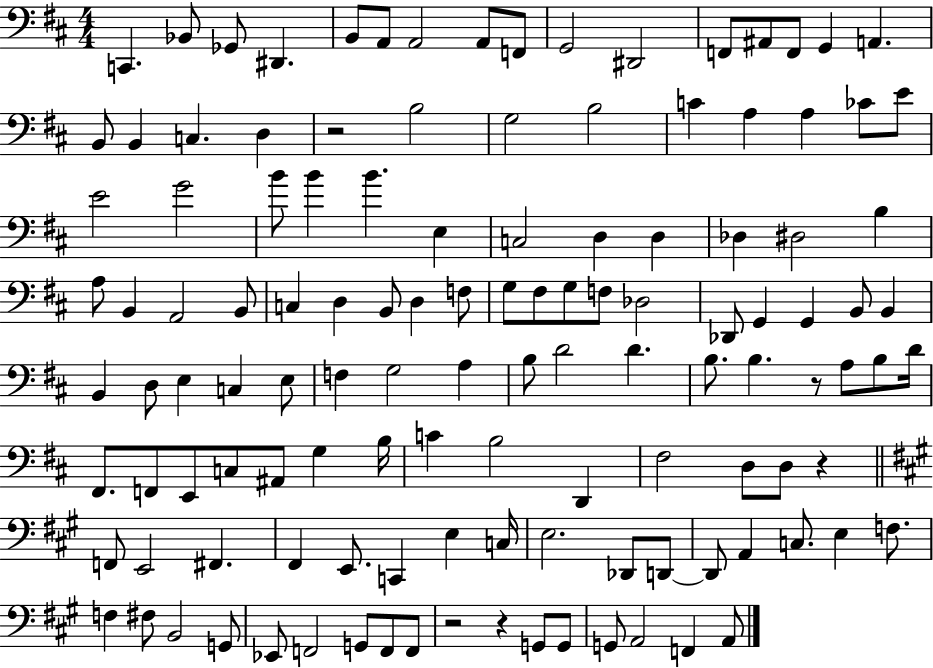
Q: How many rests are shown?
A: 5